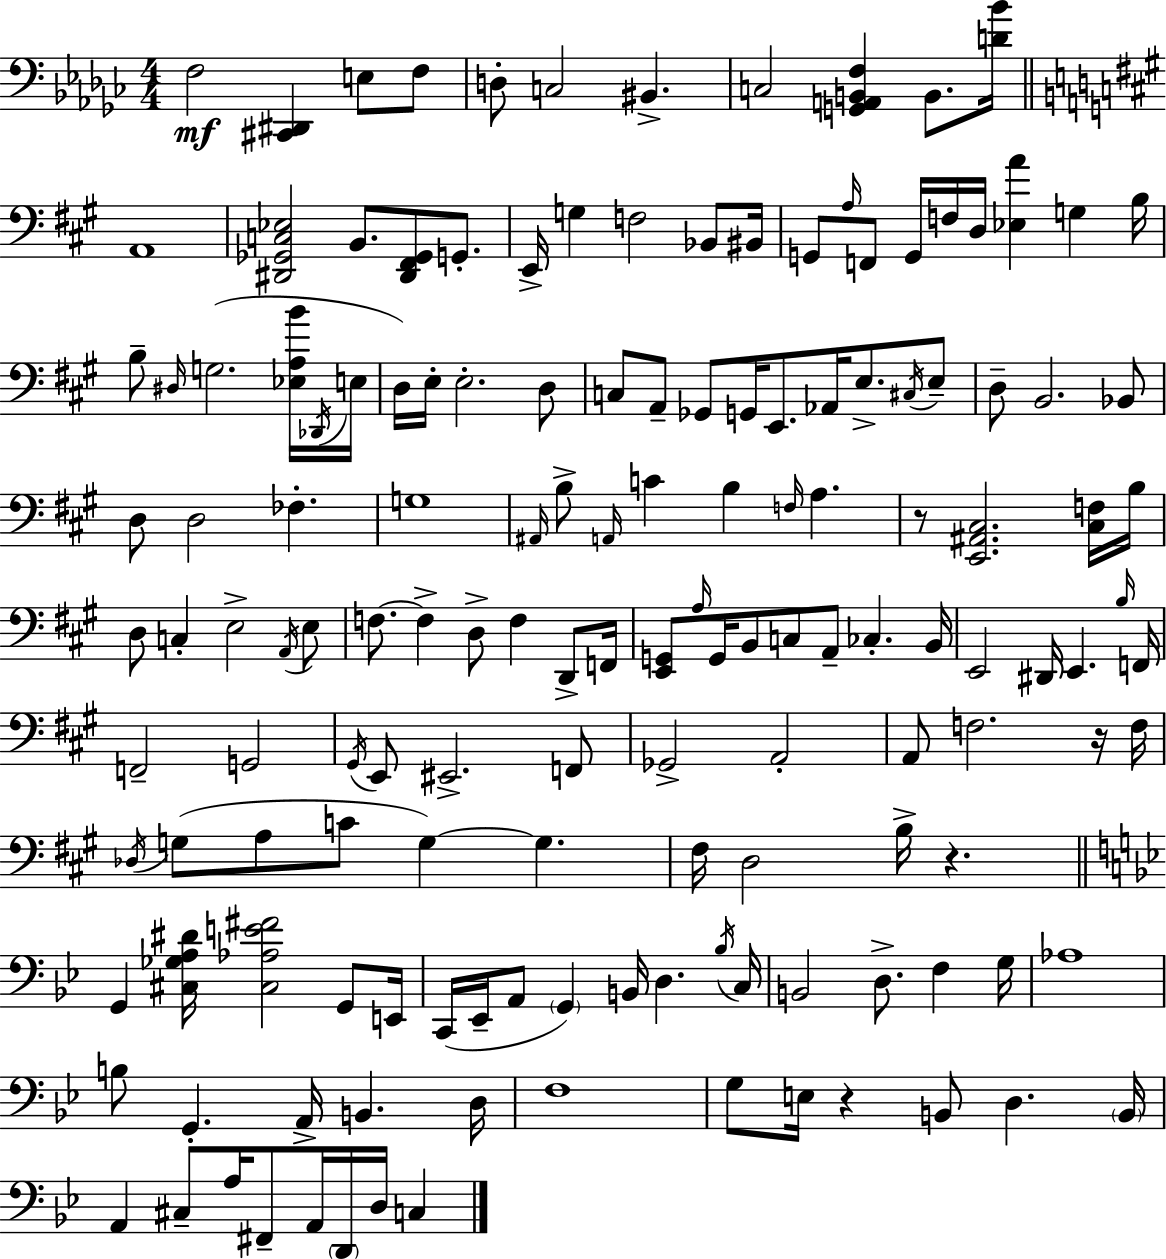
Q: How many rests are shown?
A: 4